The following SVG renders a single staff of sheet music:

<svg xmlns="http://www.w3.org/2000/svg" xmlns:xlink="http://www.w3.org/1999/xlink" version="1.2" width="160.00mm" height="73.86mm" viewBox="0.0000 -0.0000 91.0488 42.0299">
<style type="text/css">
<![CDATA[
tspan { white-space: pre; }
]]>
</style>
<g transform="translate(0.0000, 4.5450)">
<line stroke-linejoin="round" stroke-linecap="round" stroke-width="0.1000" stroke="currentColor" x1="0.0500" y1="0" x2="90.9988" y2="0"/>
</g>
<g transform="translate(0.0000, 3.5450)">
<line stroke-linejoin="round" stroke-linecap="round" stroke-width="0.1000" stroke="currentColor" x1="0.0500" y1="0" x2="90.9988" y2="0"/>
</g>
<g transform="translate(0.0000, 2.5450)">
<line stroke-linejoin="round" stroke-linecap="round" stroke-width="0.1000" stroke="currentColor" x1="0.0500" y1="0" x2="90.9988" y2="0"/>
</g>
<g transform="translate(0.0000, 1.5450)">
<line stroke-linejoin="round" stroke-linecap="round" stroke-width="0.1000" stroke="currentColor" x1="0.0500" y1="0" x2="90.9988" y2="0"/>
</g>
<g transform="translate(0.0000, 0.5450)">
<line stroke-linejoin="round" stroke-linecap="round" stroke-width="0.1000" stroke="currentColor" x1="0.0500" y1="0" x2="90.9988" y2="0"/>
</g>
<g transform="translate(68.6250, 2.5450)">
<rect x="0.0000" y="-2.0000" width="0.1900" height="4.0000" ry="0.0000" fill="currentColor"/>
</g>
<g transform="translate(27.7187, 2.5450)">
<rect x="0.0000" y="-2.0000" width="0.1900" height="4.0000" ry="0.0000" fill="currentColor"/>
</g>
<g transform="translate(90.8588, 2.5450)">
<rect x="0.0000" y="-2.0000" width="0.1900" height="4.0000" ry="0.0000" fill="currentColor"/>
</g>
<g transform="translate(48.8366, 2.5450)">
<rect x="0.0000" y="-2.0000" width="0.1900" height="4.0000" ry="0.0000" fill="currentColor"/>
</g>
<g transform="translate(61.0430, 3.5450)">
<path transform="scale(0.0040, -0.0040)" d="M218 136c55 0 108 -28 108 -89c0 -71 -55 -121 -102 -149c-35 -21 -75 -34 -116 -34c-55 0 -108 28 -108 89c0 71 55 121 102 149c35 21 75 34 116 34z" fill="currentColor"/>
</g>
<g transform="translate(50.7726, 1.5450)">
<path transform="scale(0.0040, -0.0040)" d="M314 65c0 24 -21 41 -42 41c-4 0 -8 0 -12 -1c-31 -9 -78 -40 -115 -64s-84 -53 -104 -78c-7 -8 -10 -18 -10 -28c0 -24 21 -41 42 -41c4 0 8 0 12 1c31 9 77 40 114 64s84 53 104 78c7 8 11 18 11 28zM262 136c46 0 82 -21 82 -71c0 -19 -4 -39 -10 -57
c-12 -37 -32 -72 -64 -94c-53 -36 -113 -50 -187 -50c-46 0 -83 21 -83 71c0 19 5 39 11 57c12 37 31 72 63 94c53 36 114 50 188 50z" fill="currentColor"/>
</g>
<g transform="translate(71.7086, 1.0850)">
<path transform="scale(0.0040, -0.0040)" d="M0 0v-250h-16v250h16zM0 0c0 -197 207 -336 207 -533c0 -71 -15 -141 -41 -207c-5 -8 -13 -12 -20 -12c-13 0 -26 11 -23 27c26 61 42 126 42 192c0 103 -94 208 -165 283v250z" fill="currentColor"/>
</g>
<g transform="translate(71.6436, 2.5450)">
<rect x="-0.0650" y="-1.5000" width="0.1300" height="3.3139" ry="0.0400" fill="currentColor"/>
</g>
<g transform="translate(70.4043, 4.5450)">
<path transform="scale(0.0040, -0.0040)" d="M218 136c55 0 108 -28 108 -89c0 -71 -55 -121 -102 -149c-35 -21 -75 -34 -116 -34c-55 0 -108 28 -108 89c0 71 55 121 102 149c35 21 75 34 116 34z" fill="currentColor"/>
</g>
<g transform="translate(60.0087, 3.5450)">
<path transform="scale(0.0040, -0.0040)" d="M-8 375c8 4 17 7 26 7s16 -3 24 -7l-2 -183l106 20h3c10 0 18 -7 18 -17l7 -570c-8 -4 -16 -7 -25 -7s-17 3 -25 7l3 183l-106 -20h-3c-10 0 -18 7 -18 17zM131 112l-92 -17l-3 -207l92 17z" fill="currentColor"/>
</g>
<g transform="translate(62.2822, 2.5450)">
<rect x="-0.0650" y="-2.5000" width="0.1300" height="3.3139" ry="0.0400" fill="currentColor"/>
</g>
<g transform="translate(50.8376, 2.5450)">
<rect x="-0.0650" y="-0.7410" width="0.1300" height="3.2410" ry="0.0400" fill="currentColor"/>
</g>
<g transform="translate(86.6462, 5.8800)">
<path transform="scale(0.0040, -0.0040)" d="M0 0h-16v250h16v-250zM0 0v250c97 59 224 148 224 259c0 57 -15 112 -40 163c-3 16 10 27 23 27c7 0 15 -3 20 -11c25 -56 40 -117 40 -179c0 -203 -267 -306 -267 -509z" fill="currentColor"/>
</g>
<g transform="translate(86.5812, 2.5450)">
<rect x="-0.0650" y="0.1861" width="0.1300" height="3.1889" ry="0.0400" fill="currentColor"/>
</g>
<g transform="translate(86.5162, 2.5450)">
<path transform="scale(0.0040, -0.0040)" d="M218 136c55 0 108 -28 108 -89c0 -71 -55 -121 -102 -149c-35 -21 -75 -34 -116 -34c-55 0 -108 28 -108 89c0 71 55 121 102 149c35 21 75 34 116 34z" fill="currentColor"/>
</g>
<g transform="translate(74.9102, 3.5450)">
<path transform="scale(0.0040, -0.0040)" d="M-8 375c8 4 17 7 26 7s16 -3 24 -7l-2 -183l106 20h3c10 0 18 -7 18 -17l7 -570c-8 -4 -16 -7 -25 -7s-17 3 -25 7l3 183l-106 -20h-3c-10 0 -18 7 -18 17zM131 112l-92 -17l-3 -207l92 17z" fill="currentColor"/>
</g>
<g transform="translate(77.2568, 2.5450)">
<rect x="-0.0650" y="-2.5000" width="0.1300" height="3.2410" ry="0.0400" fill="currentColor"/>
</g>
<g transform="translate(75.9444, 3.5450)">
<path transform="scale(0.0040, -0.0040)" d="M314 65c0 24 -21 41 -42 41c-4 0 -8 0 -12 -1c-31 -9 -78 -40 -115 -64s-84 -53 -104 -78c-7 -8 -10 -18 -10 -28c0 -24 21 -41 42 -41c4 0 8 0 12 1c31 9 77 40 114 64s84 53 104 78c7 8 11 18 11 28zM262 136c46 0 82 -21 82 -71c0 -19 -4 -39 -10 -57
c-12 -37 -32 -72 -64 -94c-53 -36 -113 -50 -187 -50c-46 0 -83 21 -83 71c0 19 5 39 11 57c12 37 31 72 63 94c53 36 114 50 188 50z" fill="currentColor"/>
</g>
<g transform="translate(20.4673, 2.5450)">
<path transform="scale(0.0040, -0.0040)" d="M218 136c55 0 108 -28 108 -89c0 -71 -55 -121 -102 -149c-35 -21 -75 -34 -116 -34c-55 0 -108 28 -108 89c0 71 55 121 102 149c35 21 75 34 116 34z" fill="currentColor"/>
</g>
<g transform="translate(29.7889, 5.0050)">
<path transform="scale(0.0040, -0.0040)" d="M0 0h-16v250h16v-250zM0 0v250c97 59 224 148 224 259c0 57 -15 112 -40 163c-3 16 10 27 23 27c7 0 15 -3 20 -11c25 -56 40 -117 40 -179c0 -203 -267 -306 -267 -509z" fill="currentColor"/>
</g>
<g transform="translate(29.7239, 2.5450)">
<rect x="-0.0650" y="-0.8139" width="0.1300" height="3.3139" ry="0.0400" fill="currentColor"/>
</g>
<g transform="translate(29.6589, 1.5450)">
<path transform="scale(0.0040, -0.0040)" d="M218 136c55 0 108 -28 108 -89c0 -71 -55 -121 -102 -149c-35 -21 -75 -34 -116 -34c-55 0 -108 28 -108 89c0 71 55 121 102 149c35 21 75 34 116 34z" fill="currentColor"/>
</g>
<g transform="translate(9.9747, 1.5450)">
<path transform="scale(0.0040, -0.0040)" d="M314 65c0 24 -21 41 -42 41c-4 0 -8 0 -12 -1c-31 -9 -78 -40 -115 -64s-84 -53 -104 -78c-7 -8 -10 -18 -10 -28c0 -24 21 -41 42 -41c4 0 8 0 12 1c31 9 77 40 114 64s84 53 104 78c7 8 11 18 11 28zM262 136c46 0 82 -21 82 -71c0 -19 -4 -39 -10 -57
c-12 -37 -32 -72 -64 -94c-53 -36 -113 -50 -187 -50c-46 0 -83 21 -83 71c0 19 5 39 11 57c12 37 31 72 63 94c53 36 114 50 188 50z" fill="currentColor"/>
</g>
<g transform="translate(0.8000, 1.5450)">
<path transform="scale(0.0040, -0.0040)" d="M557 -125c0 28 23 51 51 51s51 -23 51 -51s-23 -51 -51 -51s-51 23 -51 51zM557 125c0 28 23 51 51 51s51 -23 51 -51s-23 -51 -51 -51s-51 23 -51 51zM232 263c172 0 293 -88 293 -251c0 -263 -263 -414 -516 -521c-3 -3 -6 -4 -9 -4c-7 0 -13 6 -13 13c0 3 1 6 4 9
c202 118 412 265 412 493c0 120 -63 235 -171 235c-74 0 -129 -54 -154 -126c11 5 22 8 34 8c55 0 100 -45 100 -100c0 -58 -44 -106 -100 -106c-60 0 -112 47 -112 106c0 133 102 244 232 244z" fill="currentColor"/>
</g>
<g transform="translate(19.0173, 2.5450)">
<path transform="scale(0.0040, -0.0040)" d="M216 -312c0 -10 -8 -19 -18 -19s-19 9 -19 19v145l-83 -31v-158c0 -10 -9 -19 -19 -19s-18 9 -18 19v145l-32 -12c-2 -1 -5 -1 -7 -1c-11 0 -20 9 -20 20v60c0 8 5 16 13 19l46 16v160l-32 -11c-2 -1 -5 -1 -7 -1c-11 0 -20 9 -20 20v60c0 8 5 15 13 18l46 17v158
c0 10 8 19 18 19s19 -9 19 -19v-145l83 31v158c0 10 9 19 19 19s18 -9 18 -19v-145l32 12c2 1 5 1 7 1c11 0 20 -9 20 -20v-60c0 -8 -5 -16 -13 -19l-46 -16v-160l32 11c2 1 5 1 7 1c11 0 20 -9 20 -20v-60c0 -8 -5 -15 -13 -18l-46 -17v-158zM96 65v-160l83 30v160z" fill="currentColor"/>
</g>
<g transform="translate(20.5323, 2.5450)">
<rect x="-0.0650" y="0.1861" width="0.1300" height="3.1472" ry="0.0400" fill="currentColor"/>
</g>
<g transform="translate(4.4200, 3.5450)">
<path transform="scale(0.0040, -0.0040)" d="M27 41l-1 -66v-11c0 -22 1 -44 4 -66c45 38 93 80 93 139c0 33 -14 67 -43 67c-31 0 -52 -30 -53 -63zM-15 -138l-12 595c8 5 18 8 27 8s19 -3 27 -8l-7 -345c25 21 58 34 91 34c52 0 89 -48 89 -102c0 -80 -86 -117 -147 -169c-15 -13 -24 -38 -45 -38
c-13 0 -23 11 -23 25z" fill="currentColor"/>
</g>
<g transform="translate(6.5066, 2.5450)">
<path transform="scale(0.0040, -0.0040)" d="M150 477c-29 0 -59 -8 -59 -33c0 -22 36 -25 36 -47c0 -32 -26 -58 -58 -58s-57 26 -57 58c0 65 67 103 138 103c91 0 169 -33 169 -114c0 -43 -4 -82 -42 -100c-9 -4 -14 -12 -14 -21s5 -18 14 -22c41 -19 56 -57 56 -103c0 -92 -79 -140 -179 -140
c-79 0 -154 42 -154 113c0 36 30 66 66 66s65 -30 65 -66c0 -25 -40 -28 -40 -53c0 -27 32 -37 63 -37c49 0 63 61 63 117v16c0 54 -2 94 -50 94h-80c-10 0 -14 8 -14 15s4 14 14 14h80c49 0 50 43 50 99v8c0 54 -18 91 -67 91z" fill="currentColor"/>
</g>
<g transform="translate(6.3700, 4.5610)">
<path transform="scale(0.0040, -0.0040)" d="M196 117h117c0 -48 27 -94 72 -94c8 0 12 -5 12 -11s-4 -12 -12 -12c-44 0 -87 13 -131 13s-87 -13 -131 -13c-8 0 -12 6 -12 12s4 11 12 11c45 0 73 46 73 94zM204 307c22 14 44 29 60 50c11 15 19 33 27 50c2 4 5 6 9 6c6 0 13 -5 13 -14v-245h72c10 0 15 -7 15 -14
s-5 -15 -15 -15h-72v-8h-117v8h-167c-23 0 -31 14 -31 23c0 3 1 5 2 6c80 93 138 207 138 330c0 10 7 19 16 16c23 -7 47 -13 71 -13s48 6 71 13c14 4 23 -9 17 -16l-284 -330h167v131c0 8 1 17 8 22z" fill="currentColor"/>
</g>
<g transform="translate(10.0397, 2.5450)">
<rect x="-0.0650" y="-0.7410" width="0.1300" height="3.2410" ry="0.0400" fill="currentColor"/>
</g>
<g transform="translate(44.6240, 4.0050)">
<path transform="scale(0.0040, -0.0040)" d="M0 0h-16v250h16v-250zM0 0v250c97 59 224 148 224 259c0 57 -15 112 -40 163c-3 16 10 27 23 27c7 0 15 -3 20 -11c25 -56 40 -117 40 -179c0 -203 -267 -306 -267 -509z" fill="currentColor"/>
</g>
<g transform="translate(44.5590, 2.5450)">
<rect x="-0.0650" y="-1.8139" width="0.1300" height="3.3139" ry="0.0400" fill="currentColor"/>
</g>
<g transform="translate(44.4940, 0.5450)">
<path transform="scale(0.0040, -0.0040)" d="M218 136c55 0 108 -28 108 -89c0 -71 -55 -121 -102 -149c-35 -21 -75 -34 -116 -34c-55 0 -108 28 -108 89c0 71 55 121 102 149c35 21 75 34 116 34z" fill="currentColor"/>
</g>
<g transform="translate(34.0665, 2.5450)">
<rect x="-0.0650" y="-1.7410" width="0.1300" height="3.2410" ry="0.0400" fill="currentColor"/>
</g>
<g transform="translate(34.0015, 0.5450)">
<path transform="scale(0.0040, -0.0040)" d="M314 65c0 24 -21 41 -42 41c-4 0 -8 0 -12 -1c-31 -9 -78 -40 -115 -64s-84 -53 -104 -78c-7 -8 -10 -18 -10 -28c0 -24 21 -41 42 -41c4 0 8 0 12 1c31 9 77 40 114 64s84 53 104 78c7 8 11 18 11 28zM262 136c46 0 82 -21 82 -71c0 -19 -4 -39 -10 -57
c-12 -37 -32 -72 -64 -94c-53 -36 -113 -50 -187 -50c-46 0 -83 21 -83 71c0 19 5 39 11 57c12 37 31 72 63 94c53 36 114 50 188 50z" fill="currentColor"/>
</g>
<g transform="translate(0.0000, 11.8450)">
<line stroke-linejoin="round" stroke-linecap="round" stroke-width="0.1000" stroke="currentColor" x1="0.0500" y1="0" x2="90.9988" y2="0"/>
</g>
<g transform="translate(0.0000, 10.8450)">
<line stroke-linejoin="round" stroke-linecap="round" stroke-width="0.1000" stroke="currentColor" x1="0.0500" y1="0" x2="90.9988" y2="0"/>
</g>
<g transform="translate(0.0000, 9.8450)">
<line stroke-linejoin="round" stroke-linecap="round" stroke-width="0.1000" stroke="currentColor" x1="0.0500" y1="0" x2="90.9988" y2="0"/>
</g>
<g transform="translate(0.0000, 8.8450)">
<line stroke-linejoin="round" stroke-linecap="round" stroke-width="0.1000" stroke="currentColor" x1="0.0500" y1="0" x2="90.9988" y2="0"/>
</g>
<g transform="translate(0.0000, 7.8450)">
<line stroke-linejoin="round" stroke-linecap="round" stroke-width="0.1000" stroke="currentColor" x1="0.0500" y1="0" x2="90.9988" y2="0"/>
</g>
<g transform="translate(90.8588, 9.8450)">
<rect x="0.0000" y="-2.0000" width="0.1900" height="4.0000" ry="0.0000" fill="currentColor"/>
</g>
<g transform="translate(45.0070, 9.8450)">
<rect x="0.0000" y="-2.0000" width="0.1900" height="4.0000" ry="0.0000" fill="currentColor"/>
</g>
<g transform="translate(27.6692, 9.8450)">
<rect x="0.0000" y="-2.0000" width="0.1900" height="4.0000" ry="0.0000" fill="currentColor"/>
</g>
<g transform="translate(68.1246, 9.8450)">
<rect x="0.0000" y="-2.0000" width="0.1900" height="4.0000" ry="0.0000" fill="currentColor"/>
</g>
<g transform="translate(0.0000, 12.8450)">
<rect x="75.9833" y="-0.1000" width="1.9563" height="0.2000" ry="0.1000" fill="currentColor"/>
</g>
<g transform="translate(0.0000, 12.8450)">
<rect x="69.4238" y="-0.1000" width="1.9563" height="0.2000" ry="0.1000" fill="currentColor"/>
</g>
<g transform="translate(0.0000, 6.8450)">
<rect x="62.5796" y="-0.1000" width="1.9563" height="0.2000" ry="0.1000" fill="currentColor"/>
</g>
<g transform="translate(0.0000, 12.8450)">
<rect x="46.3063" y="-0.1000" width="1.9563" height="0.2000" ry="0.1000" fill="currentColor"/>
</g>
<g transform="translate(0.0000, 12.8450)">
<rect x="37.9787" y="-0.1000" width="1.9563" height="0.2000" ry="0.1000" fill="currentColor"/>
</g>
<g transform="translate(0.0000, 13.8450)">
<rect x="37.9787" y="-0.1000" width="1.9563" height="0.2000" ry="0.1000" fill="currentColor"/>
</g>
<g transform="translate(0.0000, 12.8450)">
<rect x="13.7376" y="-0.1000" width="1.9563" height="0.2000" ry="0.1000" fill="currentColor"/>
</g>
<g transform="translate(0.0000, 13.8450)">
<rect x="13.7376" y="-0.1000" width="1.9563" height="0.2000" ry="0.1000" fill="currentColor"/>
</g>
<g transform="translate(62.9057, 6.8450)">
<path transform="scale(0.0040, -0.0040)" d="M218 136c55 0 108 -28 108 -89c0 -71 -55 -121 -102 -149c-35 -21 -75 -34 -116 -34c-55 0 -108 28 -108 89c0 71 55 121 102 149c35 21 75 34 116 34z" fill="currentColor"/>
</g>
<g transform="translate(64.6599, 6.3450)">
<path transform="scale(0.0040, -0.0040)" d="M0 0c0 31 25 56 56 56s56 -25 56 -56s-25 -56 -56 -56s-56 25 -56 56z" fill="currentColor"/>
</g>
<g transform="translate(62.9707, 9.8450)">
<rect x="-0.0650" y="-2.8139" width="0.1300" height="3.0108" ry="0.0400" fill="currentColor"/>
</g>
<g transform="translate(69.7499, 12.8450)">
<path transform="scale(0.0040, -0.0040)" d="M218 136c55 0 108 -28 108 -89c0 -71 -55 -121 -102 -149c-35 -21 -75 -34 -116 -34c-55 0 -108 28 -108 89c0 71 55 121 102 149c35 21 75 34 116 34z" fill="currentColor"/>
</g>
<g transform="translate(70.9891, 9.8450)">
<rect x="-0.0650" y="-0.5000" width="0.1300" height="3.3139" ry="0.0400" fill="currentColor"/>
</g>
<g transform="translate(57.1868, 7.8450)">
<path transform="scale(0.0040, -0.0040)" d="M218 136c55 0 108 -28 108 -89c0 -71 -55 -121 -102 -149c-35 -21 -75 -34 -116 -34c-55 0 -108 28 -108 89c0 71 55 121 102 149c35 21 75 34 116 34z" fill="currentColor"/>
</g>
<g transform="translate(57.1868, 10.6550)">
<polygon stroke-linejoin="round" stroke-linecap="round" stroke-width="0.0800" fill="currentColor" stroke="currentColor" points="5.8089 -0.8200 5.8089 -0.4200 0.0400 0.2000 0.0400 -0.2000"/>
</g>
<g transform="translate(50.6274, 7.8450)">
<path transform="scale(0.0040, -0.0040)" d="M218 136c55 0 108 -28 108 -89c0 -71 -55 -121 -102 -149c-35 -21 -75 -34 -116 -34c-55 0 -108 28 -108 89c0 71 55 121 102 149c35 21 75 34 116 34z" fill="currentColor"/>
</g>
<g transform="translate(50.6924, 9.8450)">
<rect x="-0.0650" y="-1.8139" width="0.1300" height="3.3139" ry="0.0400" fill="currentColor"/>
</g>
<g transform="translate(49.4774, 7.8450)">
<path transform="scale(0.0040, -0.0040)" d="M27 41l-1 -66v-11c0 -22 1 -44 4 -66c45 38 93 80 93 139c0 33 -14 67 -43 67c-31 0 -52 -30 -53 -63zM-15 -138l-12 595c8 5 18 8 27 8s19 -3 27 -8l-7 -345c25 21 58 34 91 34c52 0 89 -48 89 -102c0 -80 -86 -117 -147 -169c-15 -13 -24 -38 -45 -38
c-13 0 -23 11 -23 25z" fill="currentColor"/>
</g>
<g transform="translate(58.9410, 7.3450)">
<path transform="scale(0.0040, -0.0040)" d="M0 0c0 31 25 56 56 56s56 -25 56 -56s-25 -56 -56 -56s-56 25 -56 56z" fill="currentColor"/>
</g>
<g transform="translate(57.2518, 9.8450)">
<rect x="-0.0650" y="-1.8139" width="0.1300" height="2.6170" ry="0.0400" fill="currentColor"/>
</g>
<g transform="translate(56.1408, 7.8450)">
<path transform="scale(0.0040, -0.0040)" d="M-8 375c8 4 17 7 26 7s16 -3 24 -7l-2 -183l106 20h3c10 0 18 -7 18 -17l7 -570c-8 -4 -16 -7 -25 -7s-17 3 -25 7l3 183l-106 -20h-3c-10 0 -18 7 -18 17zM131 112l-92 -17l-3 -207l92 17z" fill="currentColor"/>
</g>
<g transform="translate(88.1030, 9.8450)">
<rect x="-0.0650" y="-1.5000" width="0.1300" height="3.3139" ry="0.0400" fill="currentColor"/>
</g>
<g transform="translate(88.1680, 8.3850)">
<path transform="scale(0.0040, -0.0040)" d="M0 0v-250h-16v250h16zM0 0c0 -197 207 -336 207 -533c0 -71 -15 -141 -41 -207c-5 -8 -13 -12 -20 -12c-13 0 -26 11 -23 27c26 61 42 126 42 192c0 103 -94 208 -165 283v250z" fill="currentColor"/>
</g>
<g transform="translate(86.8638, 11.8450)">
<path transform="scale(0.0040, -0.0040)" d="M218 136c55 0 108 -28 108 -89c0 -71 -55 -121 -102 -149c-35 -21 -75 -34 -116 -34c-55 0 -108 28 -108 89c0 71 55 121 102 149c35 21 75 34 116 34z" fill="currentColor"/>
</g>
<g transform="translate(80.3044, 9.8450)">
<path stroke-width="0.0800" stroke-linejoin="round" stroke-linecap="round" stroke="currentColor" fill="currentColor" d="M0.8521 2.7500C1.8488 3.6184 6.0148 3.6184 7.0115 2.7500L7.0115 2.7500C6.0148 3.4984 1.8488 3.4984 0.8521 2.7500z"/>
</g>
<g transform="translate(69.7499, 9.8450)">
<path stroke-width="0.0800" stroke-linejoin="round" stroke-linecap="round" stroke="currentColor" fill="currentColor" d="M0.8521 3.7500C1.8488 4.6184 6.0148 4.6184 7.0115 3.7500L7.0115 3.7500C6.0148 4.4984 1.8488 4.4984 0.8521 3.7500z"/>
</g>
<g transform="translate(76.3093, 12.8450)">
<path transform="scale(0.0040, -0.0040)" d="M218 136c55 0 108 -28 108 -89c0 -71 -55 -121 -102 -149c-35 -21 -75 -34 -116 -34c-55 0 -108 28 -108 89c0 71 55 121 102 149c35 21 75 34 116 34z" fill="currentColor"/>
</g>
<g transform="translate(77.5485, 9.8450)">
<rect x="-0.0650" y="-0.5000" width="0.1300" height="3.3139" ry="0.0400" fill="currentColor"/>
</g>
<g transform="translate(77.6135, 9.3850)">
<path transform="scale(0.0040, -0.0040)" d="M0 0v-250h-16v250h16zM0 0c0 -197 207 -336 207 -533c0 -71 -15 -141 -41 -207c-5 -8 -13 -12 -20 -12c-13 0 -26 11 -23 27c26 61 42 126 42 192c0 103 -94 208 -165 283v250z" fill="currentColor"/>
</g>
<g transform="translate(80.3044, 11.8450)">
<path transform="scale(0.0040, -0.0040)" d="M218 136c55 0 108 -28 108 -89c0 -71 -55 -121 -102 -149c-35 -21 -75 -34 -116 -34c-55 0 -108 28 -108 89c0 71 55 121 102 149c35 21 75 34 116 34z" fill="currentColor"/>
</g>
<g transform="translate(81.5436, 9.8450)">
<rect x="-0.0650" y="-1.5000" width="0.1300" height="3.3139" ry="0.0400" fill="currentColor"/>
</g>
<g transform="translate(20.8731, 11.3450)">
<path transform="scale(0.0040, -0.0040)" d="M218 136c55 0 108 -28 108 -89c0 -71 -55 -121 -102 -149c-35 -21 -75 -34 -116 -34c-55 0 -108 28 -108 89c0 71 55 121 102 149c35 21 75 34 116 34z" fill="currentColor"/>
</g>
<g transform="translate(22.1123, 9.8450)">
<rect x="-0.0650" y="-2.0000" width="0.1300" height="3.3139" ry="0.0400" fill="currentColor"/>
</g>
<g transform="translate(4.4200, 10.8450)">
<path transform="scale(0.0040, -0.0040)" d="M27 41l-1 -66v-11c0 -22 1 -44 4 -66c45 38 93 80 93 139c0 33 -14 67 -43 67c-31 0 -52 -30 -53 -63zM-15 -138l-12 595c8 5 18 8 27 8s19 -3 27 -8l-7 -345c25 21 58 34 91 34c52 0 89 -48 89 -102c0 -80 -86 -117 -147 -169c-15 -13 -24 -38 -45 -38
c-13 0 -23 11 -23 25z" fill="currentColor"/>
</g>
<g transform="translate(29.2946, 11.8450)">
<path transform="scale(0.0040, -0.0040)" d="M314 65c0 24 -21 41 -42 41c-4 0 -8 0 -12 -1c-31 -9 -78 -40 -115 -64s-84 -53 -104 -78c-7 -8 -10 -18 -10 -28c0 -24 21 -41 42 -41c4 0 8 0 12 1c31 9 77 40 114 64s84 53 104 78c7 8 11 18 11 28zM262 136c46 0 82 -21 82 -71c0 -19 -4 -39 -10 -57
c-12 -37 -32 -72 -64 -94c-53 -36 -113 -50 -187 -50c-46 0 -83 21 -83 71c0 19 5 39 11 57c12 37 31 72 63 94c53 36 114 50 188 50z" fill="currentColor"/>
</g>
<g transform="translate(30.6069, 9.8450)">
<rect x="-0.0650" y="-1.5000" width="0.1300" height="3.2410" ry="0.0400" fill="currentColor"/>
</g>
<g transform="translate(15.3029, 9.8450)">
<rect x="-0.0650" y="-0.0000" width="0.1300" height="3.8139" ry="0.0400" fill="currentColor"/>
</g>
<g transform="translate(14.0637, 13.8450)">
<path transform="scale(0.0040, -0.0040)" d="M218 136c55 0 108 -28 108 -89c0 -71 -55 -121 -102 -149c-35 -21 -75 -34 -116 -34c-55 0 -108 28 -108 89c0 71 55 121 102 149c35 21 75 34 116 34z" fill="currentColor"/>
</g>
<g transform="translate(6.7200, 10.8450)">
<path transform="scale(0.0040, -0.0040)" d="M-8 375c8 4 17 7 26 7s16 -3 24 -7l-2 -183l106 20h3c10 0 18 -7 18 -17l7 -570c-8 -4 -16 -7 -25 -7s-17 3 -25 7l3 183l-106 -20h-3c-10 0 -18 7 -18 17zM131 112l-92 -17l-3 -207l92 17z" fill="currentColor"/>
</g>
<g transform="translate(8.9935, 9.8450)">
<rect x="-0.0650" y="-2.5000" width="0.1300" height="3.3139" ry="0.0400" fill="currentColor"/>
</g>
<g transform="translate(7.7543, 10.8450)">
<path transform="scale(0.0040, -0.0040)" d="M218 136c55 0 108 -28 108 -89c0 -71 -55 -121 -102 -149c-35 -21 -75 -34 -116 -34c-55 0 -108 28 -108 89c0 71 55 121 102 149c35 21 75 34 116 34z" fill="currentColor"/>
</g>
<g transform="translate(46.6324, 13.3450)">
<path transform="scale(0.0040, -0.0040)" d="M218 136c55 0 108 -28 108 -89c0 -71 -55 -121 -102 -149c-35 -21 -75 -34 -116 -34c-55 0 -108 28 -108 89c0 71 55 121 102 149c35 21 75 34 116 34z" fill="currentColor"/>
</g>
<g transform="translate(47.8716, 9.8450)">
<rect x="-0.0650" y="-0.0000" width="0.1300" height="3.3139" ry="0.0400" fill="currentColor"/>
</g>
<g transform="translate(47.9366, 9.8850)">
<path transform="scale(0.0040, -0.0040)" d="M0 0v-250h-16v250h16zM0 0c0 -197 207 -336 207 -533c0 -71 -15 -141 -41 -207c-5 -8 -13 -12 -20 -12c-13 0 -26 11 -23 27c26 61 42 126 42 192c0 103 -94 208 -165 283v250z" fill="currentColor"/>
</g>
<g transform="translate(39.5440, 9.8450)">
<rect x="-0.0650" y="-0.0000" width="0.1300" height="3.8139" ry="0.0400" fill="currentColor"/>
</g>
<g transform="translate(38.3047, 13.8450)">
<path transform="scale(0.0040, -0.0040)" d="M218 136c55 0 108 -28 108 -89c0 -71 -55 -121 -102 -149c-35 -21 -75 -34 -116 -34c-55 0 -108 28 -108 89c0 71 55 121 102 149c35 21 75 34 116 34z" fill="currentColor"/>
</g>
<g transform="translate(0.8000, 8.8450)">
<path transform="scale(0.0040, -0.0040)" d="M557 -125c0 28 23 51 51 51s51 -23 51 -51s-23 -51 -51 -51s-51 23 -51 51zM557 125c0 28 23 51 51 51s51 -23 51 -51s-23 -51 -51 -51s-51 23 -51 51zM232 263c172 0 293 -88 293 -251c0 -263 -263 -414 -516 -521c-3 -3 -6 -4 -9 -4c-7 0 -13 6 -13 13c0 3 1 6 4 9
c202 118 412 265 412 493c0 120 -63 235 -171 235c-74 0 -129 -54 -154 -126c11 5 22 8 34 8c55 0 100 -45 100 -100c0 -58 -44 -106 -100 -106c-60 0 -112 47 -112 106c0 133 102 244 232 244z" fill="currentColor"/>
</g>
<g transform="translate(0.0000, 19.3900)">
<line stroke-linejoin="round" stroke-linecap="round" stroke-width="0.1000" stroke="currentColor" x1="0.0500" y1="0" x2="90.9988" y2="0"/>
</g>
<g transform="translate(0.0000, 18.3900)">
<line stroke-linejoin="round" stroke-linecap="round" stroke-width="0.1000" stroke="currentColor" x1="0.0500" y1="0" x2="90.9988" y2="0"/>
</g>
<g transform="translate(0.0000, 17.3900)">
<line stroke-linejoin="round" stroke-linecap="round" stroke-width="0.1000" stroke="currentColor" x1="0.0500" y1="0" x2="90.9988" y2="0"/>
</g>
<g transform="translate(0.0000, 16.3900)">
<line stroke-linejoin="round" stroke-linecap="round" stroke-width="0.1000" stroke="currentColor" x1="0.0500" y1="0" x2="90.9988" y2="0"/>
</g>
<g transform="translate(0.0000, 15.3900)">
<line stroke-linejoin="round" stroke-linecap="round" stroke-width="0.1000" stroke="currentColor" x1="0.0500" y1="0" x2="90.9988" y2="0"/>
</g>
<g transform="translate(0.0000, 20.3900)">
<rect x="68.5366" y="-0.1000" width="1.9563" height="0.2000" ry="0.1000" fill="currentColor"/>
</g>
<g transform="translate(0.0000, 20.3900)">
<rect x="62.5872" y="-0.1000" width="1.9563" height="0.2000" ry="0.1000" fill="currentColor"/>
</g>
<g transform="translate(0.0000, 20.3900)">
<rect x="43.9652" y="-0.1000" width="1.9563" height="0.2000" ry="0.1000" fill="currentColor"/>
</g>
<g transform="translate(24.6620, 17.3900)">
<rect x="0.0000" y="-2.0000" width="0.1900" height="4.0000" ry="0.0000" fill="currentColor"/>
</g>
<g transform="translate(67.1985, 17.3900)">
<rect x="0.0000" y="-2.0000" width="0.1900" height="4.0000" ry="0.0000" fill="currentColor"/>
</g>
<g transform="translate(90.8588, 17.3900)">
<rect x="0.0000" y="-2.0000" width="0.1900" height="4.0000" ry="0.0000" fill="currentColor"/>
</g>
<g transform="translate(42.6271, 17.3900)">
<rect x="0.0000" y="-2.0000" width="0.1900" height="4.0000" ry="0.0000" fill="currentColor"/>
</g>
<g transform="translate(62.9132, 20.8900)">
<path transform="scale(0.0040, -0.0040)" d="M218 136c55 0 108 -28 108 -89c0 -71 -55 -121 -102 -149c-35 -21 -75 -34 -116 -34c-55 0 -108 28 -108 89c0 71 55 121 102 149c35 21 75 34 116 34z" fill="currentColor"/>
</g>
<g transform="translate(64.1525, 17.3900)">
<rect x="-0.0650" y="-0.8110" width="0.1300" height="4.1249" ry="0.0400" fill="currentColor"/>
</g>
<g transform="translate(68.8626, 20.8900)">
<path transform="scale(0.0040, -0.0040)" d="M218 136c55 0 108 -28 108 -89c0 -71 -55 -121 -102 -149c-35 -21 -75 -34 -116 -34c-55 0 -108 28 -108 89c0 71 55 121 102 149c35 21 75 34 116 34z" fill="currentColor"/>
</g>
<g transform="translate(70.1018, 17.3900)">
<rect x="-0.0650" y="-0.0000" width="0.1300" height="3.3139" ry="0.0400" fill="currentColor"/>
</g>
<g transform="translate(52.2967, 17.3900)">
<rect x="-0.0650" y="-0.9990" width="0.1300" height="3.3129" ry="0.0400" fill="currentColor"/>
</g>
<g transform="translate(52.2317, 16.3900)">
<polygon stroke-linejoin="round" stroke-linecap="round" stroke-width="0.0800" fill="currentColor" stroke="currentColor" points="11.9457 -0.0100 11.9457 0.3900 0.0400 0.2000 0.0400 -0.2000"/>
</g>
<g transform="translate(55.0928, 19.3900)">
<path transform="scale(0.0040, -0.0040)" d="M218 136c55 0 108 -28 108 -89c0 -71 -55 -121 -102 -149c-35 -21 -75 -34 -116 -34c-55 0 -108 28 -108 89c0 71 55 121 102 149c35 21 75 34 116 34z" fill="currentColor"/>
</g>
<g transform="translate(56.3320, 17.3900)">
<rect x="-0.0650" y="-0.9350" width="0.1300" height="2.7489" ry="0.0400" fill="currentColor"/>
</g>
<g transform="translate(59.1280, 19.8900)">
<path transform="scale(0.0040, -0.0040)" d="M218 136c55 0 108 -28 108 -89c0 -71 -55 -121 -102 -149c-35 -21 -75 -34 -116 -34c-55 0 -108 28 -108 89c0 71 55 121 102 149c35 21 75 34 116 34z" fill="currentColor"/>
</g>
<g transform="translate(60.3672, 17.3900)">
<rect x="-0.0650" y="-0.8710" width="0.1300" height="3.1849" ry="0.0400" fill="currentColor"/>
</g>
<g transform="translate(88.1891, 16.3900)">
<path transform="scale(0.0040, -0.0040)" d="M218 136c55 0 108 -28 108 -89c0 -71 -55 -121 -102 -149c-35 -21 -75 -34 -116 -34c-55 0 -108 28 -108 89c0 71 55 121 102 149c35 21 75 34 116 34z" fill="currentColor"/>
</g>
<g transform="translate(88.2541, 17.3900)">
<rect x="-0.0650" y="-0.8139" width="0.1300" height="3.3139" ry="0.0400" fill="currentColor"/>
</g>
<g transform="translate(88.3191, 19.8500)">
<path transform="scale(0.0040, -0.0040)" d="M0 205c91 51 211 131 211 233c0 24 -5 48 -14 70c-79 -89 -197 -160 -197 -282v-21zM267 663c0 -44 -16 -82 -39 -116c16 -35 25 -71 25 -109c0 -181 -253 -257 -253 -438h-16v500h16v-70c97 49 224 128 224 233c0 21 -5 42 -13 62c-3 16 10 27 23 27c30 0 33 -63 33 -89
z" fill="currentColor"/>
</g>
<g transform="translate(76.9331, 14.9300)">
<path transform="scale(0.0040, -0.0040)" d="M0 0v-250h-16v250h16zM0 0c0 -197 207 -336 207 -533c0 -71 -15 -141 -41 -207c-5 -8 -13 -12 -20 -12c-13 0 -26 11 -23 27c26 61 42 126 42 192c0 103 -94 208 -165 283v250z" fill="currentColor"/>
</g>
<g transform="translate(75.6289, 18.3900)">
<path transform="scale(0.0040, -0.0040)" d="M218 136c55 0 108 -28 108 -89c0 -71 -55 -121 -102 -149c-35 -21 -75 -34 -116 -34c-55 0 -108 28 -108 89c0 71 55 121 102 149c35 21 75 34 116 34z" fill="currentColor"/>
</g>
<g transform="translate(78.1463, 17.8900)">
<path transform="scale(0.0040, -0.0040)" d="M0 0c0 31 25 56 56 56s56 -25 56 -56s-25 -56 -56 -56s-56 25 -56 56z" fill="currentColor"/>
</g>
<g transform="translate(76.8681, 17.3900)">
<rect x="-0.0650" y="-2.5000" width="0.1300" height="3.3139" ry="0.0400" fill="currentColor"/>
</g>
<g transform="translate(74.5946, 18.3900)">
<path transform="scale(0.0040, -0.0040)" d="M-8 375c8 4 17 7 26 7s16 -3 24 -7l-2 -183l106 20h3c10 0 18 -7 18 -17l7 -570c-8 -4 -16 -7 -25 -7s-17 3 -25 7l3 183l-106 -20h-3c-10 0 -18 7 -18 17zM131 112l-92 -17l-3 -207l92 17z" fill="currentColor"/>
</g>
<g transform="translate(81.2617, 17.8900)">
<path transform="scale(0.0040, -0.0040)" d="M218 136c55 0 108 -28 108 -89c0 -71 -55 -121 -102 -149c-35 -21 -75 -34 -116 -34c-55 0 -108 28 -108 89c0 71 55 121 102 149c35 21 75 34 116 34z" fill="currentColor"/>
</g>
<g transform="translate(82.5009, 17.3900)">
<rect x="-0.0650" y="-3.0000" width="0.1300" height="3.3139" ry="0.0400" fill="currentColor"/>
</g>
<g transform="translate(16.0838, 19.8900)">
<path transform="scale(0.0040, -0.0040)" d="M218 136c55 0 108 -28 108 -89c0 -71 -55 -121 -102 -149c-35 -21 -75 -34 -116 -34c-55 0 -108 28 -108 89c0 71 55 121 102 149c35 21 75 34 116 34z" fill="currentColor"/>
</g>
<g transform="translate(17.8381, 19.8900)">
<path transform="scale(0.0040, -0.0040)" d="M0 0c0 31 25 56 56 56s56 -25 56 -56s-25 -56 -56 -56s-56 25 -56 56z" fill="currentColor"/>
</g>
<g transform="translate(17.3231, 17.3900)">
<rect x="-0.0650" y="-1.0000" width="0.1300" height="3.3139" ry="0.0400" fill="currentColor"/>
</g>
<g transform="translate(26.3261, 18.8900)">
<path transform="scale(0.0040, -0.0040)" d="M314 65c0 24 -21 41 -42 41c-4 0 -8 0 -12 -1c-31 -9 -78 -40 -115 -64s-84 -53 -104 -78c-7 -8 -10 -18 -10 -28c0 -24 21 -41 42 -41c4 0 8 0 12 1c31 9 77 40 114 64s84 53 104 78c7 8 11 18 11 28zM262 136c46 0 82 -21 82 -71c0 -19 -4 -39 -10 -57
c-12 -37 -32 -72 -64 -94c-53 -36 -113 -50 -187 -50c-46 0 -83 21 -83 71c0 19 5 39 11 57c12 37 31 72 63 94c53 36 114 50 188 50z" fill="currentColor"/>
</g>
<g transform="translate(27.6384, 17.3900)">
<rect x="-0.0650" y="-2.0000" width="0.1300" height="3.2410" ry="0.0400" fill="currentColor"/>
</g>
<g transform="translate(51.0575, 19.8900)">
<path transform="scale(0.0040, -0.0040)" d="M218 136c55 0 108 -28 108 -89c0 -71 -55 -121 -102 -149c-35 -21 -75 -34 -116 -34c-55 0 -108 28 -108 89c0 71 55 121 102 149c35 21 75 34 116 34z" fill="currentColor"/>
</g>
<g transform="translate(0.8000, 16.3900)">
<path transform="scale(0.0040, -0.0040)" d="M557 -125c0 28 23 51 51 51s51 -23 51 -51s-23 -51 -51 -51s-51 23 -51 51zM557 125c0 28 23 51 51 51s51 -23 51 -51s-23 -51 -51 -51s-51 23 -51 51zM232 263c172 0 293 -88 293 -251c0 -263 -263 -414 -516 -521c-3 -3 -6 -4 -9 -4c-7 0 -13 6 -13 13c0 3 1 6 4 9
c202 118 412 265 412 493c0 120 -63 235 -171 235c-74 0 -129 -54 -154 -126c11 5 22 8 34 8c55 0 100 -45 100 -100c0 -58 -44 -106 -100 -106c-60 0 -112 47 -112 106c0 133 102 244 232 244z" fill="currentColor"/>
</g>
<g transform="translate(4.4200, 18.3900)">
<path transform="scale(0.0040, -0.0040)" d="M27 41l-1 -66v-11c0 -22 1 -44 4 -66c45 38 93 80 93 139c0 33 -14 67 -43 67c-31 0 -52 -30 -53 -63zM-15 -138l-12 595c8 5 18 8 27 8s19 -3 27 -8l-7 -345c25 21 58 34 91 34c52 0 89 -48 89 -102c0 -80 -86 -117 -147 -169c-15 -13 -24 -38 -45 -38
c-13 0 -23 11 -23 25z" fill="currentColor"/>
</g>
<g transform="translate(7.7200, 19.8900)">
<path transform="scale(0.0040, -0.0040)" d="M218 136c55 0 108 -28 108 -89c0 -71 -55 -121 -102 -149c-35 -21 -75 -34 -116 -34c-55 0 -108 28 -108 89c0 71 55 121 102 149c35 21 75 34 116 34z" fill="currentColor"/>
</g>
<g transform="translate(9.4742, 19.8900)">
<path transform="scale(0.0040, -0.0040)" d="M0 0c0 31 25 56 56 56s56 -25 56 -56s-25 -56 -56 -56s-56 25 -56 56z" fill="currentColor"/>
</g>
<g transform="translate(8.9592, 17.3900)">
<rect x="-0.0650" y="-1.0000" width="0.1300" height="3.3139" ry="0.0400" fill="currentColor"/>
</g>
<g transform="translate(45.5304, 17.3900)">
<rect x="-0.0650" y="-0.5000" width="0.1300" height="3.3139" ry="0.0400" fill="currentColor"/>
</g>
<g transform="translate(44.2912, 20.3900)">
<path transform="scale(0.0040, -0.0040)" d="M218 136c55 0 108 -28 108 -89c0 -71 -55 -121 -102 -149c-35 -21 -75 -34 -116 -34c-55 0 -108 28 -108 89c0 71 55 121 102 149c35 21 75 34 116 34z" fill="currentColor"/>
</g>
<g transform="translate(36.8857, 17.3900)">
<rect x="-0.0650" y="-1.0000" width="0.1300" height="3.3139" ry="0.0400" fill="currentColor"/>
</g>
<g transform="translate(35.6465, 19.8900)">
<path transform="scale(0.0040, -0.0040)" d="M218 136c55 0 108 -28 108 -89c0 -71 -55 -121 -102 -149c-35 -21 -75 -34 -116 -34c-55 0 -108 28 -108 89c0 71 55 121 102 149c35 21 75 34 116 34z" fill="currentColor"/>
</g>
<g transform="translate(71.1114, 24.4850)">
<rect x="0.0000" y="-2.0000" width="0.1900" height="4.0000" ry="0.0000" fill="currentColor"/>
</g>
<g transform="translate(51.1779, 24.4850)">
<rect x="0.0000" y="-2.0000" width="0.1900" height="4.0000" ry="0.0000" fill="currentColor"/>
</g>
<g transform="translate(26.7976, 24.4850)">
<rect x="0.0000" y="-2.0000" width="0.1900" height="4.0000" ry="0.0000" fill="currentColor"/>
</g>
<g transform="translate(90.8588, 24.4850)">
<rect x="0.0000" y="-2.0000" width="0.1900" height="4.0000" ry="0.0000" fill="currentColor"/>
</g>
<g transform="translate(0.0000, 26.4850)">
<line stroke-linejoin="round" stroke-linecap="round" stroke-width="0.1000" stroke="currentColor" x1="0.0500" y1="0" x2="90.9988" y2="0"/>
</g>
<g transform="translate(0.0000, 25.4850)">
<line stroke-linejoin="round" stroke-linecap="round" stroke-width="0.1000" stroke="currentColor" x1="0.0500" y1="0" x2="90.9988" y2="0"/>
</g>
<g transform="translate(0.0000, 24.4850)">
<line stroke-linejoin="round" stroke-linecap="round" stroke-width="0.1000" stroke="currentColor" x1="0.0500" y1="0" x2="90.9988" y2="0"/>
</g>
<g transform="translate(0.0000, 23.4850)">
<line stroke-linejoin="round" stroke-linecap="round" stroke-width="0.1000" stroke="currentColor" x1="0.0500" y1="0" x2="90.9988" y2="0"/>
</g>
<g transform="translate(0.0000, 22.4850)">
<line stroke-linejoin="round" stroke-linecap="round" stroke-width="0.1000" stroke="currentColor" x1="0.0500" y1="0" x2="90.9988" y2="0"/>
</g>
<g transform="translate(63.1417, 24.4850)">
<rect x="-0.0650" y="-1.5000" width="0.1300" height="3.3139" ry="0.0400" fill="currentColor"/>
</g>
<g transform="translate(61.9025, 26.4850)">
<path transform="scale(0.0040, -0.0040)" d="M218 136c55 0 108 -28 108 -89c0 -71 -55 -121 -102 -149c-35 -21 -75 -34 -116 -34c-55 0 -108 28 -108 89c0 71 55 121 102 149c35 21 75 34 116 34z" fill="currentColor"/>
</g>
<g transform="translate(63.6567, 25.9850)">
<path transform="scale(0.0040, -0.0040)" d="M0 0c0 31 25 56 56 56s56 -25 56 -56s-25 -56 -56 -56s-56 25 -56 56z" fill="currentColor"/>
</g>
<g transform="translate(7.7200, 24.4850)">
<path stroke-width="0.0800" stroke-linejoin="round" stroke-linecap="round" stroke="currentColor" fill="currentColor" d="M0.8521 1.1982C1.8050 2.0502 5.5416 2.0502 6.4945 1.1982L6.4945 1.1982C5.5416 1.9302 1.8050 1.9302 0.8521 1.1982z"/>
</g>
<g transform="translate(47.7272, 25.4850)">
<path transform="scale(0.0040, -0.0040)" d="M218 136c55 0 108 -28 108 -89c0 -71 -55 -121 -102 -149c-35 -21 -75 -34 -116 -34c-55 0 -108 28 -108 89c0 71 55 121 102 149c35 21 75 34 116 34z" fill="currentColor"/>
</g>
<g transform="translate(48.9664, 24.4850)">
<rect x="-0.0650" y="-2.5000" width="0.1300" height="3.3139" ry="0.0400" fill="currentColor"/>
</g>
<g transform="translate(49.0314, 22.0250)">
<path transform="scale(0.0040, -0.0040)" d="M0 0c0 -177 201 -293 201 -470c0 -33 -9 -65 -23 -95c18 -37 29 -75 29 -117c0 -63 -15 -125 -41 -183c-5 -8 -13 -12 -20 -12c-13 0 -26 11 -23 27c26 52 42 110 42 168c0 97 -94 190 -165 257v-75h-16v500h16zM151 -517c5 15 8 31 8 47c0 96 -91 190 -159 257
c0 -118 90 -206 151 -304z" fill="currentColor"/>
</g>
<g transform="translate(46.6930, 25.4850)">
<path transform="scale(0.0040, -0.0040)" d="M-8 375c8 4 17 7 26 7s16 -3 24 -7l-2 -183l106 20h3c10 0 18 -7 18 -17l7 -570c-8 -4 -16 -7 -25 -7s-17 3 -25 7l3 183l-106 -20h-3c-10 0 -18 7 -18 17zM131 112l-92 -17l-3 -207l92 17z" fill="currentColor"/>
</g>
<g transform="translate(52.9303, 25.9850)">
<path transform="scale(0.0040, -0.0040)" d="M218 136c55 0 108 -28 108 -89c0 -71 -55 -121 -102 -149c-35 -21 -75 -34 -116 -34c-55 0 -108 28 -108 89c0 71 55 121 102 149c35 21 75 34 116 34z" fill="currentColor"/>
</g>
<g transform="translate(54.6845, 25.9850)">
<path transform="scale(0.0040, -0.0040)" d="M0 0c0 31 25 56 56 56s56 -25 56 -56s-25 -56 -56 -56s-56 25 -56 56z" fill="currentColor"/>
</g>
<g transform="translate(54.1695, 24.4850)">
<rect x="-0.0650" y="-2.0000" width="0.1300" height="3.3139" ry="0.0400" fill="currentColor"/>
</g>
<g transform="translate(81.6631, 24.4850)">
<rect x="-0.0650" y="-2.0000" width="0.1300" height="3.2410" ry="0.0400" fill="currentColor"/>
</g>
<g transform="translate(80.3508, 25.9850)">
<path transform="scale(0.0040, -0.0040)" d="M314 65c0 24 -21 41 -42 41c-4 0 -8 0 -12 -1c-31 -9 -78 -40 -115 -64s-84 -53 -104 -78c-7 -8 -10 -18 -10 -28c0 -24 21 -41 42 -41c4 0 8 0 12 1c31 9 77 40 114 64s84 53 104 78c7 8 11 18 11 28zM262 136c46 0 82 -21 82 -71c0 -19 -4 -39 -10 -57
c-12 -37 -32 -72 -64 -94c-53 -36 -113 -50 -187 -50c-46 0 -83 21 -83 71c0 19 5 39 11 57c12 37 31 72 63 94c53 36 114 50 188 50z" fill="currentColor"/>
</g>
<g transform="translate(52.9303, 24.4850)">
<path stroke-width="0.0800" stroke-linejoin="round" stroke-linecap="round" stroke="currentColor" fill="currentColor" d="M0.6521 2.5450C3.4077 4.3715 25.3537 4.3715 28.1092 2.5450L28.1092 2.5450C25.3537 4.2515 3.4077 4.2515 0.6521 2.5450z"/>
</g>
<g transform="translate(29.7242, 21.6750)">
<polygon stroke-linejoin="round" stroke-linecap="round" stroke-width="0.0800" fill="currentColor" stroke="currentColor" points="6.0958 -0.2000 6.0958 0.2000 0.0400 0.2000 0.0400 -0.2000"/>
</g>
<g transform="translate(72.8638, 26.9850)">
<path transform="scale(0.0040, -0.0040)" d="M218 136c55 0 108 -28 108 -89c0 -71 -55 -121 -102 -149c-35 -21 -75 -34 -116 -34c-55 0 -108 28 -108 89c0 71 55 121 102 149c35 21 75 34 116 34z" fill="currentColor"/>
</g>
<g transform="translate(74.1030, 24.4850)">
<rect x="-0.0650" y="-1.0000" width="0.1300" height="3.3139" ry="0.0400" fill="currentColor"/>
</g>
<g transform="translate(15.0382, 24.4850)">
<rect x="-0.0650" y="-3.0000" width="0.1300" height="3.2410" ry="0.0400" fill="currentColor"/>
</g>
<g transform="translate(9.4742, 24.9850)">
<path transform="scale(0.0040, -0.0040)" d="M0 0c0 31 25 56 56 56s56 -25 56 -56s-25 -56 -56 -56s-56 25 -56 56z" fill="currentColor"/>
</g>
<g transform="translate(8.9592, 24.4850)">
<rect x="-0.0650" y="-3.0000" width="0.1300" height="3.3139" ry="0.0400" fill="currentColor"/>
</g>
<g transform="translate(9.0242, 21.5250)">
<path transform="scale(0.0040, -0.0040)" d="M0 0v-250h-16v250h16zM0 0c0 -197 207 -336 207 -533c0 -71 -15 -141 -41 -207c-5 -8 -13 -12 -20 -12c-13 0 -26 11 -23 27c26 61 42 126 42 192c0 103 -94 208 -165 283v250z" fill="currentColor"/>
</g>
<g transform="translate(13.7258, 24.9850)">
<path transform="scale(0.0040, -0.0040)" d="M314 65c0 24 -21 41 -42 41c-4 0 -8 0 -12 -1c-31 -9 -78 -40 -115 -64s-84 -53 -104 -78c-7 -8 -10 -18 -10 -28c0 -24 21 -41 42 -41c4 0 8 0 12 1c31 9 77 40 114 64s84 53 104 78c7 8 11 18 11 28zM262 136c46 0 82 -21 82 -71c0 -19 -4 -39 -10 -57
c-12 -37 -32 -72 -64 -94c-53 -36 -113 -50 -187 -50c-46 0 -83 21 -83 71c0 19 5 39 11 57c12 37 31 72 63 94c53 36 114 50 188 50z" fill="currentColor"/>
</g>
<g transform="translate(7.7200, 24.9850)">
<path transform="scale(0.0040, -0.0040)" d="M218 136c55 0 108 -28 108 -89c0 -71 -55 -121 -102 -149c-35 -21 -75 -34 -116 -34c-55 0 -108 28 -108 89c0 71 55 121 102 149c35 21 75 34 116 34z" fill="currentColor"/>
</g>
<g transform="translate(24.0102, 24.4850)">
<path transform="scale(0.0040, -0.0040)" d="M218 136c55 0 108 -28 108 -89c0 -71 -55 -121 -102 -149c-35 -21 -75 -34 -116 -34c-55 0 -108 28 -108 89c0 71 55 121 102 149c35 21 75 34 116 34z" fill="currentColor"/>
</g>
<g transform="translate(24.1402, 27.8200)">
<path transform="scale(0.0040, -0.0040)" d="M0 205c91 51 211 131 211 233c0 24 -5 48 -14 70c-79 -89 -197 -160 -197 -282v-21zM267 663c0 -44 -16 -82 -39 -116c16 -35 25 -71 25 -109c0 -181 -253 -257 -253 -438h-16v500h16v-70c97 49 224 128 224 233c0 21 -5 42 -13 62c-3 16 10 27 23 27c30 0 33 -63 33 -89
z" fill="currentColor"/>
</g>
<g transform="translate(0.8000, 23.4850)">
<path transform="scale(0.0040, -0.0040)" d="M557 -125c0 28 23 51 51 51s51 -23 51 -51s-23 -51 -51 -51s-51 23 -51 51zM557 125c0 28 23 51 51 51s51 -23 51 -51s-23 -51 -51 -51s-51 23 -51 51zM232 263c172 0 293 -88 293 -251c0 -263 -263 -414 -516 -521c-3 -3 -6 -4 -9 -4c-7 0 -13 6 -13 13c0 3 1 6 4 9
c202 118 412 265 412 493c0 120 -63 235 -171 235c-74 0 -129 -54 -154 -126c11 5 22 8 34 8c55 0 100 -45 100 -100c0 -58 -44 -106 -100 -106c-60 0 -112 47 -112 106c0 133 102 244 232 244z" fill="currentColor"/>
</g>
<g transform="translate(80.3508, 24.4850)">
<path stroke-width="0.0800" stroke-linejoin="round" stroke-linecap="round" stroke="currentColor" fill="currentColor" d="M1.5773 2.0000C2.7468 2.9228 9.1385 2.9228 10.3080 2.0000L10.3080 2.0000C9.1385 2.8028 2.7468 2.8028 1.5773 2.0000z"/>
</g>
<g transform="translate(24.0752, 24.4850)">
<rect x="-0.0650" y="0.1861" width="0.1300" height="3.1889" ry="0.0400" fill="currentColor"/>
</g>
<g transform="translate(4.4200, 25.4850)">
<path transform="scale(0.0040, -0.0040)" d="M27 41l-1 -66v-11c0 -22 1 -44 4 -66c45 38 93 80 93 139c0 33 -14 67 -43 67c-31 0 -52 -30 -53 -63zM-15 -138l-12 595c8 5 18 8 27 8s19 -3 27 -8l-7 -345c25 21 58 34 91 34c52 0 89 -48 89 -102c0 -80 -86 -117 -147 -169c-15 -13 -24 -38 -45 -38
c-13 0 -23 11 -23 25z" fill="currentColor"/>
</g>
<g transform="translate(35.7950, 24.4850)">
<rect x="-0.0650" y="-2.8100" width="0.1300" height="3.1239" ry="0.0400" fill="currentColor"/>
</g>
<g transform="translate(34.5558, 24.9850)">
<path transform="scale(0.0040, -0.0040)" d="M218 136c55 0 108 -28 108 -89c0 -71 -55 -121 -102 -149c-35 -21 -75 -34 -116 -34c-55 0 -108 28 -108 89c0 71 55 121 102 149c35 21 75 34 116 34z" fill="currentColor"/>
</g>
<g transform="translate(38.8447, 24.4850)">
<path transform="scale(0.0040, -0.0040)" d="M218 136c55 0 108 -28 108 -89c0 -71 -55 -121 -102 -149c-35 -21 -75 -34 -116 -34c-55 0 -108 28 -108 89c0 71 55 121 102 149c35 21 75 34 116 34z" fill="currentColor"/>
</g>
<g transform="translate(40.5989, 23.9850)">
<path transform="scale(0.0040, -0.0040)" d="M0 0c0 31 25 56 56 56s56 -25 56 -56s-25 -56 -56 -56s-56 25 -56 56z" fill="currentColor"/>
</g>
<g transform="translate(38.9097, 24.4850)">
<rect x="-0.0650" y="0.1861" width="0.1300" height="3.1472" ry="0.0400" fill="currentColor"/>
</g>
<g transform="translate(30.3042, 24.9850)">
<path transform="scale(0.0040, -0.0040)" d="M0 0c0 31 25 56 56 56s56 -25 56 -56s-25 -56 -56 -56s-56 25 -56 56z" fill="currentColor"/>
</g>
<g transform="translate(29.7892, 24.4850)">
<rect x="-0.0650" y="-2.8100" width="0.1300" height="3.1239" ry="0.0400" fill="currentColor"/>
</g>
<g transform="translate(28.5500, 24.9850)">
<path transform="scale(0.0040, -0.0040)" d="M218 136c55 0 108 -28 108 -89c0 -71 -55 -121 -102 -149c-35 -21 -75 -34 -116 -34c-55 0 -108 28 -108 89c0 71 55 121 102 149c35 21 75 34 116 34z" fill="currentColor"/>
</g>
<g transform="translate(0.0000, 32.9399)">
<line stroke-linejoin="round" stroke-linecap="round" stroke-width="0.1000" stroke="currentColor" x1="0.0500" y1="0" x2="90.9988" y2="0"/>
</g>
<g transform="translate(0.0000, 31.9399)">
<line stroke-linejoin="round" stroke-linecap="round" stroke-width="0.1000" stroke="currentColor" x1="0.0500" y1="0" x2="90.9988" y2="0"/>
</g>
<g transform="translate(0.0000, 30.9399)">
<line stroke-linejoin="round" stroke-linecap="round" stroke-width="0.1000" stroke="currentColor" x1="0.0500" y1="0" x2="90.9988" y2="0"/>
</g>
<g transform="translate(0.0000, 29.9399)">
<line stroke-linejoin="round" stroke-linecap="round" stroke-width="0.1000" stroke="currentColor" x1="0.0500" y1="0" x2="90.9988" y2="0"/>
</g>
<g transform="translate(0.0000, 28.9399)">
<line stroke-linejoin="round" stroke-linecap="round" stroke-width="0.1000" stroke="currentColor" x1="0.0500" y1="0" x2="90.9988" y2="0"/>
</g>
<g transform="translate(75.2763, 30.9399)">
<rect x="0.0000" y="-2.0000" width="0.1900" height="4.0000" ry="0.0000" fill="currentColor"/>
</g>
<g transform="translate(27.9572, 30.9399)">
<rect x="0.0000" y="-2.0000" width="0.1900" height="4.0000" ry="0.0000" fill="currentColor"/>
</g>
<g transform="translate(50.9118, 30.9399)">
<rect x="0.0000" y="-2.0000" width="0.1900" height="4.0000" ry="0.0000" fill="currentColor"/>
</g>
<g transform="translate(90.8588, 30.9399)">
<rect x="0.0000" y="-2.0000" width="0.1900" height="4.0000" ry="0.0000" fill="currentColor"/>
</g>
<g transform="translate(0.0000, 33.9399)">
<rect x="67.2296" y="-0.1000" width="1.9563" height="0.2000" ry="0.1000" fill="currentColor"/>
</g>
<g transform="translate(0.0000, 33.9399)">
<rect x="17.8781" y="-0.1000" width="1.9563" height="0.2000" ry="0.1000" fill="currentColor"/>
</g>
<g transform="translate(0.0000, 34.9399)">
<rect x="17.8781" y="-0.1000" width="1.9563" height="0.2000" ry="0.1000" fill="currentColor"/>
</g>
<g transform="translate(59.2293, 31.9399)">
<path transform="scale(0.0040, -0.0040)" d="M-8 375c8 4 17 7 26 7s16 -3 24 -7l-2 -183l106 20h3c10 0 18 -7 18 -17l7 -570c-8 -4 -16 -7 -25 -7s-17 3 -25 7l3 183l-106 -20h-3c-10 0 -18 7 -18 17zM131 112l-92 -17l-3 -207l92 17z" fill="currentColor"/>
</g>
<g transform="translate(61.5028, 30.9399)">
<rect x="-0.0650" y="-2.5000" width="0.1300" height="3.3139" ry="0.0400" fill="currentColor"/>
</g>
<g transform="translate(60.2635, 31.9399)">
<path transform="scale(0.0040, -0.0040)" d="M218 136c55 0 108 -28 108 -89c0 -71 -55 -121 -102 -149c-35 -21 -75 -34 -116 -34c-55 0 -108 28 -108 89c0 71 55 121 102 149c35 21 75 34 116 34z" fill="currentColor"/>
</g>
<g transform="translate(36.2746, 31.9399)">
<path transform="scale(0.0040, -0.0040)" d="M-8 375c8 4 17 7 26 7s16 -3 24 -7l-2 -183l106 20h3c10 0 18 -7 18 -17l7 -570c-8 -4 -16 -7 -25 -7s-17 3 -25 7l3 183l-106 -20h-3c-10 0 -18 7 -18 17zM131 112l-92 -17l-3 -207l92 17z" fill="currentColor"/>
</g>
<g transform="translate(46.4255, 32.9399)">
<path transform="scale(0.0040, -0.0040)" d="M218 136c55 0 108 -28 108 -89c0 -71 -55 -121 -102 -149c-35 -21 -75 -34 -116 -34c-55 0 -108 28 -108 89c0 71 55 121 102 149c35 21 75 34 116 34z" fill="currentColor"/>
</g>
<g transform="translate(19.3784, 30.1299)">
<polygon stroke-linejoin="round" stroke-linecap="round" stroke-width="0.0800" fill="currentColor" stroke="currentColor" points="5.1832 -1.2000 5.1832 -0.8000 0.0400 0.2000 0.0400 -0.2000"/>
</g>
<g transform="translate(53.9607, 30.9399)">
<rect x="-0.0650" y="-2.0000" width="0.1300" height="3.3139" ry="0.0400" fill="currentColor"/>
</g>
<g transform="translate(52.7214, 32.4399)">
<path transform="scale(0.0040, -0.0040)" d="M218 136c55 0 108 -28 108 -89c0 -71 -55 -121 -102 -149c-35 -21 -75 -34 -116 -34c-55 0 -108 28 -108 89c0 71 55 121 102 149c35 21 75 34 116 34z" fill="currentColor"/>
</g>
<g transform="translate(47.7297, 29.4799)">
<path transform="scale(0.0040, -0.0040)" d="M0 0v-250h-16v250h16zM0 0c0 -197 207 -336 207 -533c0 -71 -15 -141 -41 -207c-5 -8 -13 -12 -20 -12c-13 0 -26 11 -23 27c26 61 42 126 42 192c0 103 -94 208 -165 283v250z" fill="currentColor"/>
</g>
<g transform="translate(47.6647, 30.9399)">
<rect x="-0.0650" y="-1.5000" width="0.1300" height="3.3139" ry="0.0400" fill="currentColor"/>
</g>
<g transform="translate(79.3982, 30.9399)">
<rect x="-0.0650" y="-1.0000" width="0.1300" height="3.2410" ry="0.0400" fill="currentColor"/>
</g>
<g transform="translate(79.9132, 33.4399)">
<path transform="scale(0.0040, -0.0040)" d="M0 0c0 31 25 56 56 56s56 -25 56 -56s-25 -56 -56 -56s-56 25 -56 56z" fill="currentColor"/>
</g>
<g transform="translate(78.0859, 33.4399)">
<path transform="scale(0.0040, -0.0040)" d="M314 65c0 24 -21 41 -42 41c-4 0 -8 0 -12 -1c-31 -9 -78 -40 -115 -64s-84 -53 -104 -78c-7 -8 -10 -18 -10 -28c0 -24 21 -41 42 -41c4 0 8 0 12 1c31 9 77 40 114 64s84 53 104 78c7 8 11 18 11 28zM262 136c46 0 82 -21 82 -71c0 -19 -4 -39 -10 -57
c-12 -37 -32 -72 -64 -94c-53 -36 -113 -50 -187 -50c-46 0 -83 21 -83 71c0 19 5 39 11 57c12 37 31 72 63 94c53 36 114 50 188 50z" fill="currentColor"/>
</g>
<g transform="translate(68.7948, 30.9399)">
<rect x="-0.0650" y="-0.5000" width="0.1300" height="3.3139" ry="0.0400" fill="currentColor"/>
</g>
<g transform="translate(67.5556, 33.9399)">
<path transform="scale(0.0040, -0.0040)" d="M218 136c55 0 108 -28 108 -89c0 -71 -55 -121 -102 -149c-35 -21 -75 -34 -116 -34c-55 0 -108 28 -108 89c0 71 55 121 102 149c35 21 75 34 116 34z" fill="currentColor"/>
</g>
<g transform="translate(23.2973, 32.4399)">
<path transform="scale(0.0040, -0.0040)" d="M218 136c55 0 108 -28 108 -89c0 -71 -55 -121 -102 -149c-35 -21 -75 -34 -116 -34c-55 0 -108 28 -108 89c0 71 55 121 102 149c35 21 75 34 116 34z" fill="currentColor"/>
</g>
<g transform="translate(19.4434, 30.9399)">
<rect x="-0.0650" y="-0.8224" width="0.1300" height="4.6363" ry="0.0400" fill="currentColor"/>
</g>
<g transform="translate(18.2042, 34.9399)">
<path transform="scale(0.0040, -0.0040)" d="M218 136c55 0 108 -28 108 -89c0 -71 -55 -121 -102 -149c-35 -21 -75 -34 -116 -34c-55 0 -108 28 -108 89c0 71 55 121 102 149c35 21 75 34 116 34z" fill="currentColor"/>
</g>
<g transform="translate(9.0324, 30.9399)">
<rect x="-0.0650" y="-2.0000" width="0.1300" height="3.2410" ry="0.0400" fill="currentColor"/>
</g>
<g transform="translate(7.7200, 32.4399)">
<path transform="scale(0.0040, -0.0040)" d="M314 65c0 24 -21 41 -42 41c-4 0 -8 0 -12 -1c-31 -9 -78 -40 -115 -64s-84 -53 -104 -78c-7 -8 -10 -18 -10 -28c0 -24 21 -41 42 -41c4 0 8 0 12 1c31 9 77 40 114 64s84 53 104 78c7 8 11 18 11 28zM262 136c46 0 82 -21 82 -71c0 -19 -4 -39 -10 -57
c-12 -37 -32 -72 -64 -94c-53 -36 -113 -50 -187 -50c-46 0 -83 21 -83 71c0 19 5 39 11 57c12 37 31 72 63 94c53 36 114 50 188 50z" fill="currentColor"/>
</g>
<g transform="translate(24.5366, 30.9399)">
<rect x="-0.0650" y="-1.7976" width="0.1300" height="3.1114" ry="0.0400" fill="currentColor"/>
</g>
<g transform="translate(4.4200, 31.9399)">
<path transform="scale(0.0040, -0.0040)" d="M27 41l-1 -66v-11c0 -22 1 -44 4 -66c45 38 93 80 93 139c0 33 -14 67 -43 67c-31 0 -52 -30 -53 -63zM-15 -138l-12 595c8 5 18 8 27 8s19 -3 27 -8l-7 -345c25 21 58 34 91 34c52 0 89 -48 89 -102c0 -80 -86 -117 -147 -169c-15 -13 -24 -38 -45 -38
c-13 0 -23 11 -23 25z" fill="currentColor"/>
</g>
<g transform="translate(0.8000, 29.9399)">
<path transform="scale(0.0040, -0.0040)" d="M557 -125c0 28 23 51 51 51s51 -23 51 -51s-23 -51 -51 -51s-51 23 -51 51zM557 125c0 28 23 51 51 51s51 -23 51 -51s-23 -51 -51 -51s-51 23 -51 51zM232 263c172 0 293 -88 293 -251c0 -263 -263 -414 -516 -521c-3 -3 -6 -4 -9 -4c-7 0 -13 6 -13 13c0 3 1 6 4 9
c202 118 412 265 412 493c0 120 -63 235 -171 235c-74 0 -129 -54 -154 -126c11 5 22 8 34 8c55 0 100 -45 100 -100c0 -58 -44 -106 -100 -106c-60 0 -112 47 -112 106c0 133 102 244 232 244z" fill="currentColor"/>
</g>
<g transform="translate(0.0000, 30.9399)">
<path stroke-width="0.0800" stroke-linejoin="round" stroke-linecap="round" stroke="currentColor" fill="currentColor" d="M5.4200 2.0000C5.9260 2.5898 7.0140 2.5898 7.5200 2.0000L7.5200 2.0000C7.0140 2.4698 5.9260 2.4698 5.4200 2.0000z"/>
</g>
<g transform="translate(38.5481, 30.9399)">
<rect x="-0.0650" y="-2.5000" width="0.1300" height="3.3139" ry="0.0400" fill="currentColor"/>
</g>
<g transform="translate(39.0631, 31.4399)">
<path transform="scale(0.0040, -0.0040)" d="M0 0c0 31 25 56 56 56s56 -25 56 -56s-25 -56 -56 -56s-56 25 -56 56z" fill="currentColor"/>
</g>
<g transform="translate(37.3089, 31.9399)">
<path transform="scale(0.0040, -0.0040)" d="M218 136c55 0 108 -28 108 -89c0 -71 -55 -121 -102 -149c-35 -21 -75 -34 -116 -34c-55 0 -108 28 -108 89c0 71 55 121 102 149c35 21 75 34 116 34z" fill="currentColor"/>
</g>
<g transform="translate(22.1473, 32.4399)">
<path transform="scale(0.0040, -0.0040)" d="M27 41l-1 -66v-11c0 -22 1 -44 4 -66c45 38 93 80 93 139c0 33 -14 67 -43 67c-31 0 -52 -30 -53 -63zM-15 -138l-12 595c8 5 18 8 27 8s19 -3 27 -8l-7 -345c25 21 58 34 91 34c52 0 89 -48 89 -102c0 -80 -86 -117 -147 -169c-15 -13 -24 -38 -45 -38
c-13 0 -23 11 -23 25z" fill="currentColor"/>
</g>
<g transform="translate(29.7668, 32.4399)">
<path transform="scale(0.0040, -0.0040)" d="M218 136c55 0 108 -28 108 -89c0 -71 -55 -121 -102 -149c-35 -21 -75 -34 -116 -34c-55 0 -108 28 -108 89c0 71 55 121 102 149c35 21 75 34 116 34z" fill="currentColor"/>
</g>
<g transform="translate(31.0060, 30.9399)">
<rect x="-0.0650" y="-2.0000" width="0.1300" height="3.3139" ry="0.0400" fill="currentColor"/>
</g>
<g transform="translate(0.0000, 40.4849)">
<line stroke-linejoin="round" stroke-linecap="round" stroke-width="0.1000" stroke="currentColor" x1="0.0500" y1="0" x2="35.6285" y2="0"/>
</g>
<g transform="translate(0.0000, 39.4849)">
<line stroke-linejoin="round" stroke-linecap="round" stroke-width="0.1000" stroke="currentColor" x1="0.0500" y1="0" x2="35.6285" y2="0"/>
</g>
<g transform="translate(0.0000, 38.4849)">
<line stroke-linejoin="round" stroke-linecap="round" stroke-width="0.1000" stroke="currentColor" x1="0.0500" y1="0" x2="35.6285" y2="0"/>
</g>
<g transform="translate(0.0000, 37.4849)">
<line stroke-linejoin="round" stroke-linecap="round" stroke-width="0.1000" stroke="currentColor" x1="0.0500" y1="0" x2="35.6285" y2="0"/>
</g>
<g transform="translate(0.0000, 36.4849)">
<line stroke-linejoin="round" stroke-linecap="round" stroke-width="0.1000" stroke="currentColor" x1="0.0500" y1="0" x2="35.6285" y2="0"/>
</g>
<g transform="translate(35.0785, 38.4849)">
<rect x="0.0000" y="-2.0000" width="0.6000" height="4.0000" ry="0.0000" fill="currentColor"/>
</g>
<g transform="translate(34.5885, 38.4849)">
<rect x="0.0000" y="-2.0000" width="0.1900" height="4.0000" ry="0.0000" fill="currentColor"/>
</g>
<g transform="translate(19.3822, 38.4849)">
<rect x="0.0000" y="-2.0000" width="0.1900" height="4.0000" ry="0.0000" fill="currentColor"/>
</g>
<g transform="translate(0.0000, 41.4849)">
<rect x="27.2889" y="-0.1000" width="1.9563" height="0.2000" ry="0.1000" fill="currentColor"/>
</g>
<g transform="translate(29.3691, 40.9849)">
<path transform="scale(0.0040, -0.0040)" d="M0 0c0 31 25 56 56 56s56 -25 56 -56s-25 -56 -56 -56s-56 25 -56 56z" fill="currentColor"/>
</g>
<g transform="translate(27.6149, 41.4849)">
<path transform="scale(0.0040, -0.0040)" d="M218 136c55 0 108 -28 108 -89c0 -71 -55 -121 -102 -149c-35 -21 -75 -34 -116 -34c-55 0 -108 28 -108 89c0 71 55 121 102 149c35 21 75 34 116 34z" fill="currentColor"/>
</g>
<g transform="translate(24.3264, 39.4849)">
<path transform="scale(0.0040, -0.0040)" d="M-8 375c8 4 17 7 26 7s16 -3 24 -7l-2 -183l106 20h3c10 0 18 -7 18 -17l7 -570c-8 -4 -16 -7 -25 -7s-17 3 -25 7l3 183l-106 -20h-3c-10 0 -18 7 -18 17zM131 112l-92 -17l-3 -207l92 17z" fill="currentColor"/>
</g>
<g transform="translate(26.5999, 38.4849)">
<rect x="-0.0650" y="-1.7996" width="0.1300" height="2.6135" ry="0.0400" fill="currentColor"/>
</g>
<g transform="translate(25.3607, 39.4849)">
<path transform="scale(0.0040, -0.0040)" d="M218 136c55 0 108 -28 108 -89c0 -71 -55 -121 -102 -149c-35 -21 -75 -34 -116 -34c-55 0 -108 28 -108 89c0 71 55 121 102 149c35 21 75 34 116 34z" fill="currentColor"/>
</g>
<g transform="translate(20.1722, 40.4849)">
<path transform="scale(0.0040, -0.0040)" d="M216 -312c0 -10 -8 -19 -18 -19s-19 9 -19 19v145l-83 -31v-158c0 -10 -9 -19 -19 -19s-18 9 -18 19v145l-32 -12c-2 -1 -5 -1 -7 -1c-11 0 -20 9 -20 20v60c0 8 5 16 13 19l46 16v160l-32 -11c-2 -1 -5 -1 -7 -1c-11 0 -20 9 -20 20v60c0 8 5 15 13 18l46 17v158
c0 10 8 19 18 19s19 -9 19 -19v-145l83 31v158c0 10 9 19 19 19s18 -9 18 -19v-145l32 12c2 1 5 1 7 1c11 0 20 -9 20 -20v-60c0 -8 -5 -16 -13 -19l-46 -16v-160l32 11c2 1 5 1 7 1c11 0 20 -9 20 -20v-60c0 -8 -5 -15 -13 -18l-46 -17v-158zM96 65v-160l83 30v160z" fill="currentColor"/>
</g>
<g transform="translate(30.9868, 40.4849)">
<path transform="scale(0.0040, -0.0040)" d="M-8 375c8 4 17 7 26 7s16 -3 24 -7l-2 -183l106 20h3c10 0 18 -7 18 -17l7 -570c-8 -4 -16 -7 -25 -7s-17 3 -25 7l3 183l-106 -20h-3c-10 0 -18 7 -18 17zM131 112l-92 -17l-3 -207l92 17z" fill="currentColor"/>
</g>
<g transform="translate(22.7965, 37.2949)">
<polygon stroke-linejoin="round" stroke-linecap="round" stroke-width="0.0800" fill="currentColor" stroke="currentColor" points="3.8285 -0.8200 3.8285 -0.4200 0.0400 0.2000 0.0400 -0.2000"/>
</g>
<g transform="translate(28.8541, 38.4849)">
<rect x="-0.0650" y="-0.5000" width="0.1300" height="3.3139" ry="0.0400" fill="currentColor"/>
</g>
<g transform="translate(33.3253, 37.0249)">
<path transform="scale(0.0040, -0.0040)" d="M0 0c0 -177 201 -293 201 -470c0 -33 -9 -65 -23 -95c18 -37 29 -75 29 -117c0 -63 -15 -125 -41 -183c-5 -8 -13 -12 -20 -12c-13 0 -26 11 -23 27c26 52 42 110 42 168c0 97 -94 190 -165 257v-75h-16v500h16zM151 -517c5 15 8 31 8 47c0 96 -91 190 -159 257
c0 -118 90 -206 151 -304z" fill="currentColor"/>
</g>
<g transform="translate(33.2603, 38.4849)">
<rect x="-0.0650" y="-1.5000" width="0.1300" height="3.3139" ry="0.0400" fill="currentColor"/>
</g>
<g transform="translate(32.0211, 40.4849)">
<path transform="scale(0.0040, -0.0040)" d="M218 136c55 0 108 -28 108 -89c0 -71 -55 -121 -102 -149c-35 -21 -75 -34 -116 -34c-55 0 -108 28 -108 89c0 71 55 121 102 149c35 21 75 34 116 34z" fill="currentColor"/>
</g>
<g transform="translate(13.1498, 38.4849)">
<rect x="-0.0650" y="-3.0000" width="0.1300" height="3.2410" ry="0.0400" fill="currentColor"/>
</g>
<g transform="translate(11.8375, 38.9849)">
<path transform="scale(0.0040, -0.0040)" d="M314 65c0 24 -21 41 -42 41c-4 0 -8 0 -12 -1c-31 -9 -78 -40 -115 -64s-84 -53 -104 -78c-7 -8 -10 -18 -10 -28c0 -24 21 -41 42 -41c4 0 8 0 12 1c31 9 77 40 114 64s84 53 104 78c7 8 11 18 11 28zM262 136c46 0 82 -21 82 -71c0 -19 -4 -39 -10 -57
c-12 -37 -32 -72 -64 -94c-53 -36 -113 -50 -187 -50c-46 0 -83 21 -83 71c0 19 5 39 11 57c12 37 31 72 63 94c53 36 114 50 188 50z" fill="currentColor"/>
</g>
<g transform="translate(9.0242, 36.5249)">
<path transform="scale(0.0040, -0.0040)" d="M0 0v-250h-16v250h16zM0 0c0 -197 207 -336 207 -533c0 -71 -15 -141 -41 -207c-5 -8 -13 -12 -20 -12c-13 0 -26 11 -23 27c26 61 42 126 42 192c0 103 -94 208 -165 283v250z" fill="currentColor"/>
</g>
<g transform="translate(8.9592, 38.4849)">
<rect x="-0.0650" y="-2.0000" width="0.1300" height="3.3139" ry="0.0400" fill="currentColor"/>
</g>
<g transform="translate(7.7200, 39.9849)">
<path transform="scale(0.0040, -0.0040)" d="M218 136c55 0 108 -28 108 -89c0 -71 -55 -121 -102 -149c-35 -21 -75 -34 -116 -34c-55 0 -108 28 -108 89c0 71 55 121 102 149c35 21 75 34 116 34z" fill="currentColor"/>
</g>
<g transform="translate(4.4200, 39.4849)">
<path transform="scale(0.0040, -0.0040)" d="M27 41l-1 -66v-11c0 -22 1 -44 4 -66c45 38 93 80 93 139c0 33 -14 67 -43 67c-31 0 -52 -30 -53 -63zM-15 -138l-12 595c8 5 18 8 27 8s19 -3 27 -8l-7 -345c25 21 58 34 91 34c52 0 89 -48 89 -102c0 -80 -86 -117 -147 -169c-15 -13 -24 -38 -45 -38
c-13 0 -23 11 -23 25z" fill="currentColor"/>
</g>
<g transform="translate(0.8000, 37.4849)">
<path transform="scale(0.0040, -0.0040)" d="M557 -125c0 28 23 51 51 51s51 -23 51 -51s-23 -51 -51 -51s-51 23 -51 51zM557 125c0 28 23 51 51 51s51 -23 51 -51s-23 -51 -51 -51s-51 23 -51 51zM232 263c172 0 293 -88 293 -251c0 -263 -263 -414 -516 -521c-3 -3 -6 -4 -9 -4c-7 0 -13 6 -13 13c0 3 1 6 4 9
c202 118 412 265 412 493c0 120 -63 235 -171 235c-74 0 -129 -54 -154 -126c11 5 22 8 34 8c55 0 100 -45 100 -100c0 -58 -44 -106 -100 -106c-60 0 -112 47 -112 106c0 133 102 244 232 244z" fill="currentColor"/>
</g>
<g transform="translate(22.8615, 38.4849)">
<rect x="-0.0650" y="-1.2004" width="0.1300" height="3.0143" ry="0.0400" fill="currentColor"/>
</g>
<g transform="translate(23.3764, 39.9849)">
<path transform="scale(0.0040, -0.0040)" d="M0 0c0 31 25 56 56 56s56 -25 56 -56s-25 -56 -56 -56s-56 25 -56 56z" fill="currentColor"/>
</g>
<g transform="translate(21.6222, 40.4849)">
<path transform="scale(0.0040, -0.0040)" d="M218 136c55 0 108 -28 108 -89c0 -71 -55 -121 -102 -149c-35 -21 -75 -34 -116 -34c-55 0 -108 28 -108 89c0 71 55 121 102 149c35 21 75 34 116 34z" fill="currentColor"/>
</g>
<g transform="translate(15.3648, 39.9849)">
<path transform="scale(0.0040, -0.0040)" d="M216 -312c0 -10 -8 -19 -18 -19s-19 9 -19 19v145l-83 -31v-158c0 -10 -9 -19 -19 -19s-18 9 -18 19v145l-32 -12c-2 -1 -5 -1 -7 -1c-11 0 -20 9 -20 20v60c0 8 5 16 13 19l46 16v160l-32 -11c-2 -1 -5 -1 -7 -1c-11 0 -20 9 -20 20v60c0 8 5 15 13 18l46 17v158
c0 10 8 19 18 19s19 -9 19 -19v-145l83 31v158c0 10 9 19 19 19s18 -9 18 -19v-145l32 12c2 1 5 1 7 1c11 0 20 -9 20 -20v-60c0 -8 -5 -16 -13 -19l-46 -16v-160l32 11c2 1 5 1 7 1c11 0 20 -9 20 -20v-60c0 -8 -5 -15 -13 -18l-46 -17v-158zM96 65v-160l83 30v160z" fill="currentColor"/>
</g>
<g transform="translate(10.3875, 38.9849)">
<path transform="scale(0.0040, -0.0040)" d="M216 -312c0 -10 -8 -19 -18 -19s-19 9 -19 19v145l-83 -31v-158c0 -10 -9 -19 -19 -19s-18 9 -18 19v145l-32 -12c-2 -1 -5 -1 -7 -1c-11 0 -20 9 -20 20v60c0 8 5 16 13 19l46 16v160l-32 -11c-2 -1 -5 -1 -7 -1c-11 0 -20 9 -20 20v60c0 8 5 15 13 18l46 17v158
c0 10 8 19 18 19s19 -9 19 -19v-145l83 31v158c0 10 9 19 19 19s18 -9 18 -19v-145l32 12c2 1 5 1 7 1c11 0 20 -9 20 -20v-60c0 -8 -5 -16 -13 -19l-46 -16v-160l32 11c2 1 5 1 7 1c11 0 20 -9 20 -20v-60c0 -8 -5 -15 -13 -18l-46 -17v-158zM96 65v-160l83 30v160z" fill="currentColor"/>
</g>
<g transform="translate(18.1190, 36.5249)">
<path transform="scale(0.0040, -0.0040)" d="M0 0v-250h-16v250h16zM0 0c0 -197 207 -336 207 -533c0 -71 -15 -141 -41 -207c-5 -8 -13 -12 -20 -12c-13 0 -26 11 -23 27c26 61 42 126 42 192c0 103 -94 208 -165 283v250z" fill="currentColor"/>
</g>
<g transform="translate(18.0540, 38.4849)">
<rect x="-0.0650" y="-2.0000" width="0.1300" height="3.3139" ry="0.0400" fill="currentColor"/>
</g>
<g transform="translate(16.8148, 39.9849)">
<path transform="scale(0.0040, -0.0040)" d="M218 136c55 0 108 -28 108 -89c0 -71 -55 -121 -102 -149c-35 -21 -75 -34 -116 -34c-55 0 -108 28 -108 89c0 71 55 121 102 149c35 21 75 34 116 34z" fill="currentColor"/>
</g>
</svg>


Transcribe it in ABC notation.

X:1
T:
M:3/4
L:1/8
K:F clef=bass
F,4 ^D,2 | F, A,4 A, | F,4 =B,,2 | G,, =B,,4 D, |
=B,,2 C,,2 A,,2 | G,,4 C,,2 | D,, _A,2 =A,3/2 C3/2 | E,,2- E,, G,,2- G,, |
F,,3 F,,3 | A,,4 F,,2 | E,,2 F,, G,, F,, D,, | D,,2 =B,,3/2 C,2 F,/2 |
C,3/2- C,4 D,/2 | C,3/2 C, D,3 =B,,/2 | (A,,3 G,,3 | F,,2 A,,4-) |
A,,4 C,, _A,, | A,,2 =B,,3 G,, | A,,2 =B,,2 E,,2 | F,,6 |
A,, ^C,4 ^A,, | ^G,,3/2 =B,, E,,3 =G,,/2 |]